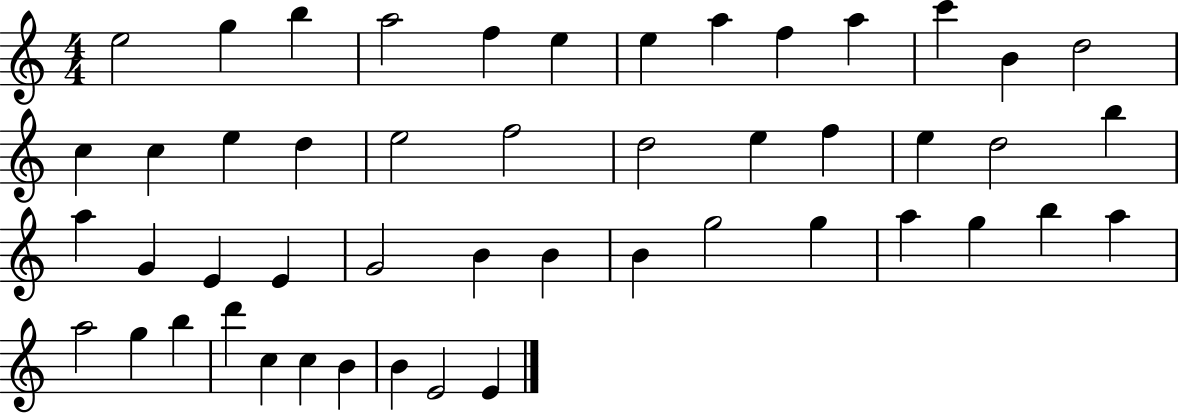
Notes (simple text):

E5/h G5/q B5/q A5/h F5/q E5/q E5/q A5/q F5/q A5/q C6/q B4/q D5/h C5/q C5/q E5/q D5/q E5/h F5/h D5/h E5/q F5/q E5/q D5/h B5/q A5/q G4/q E4/q E4/q G4/h B4/q B4/q B4/q G5/h G5/q A5/q G5/q B5/q A5/q A5/h G5/q B5/q D6/q C5/q C5/q B4/q B4/q E4/h E4/q